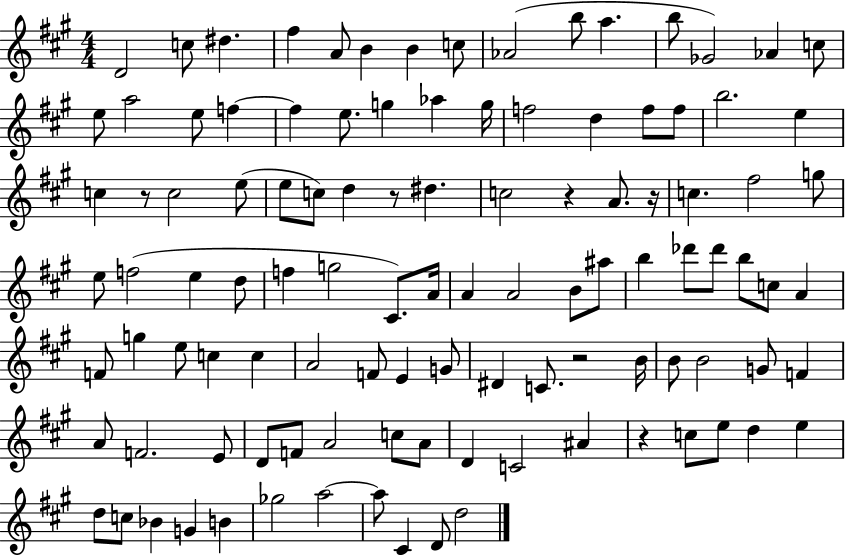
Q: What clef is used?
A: treble